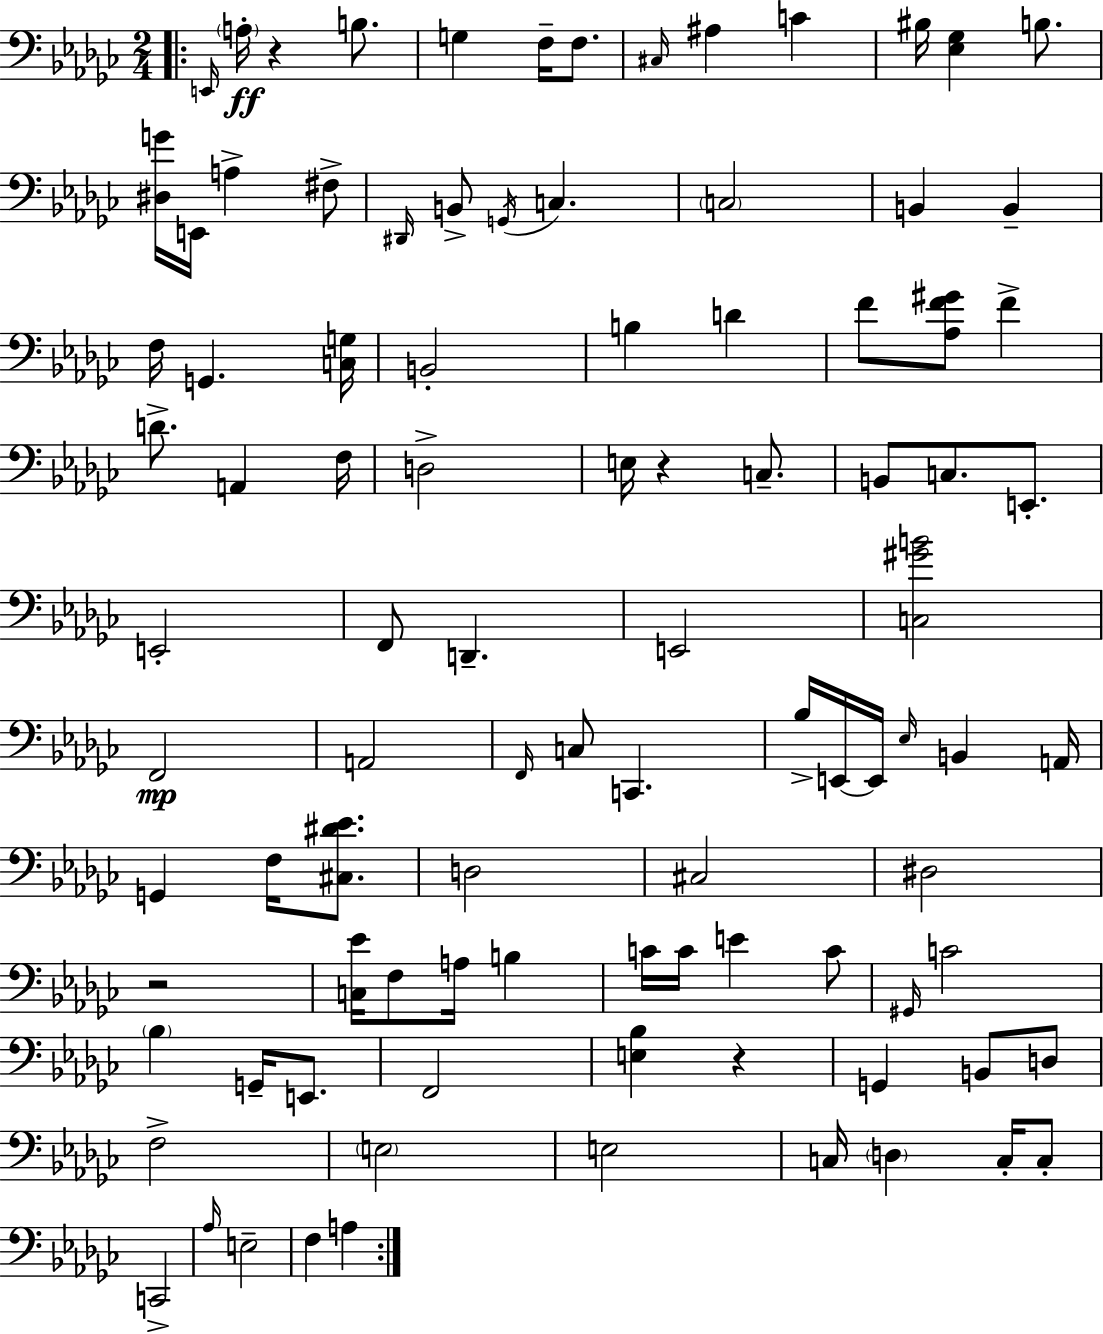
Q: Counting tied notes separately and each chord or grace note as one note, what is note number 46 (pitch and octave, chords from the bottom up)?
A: [C3,G#4,B4]